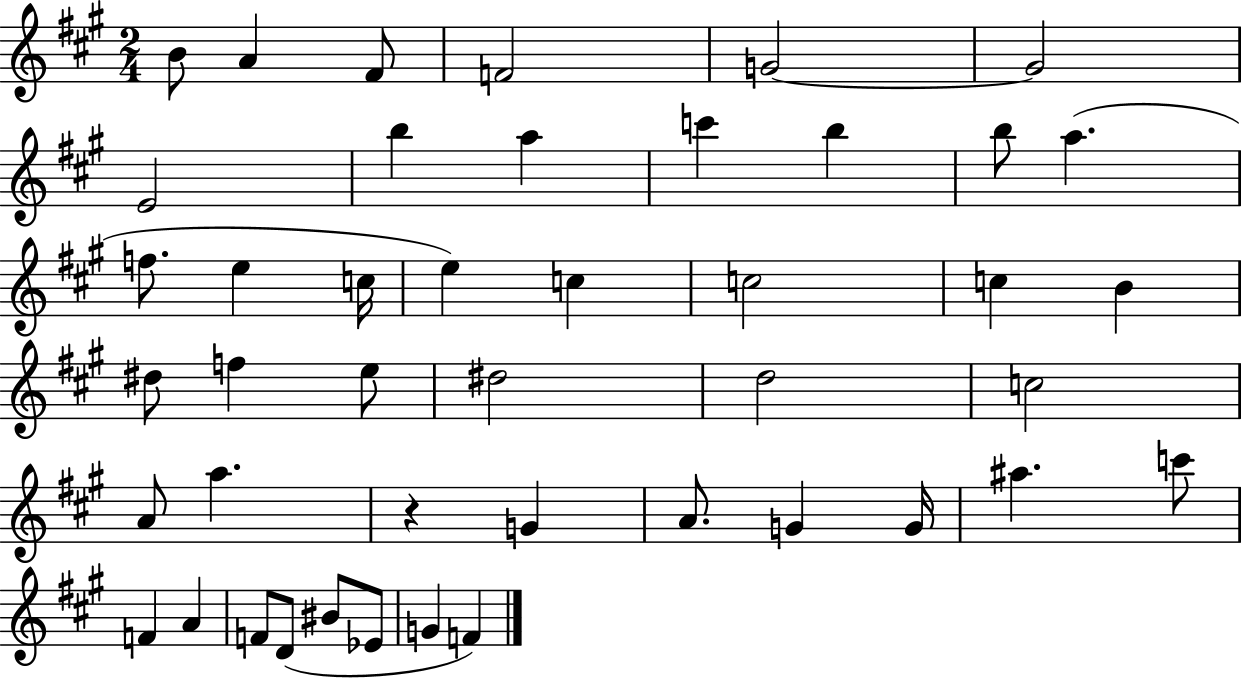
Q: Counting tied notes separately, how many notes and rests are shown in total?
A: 44